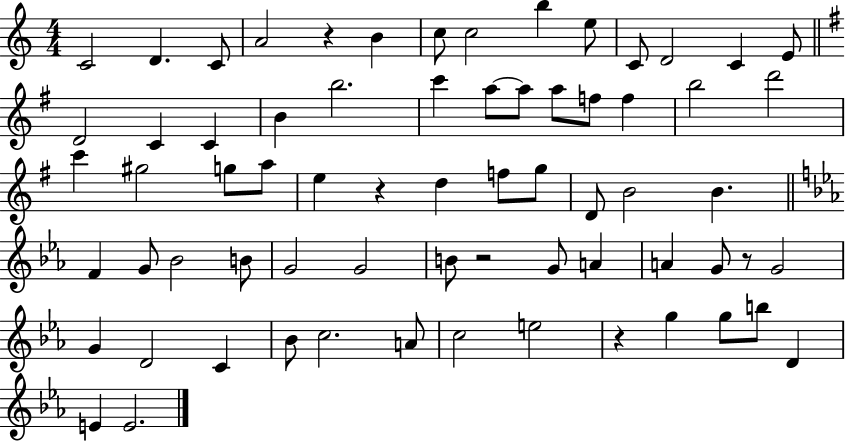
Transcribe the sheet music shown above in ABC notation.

X:1
T:
M:4/4
L:1/8
K:C
C4 D3 C | A4 z2 B2 | c c4 b2 e | C D4 C2 E ||
K:G
D4 C2 C2 | B2 b6 | c'2 a- a a =f =f2 | b4 d'4 |
c'2 ^g4 =g a | e2 z2 d2 =f g | D B4 B3 ||
K:Cm
F2 G B4 =B | G4 G4 | =B z4 G =A2 | =A2 G z G4 |
G2 D4 C2 | B c6 =A | c4 =e4 | z2 g2 g =b D2 |
=E2 =E6 |]